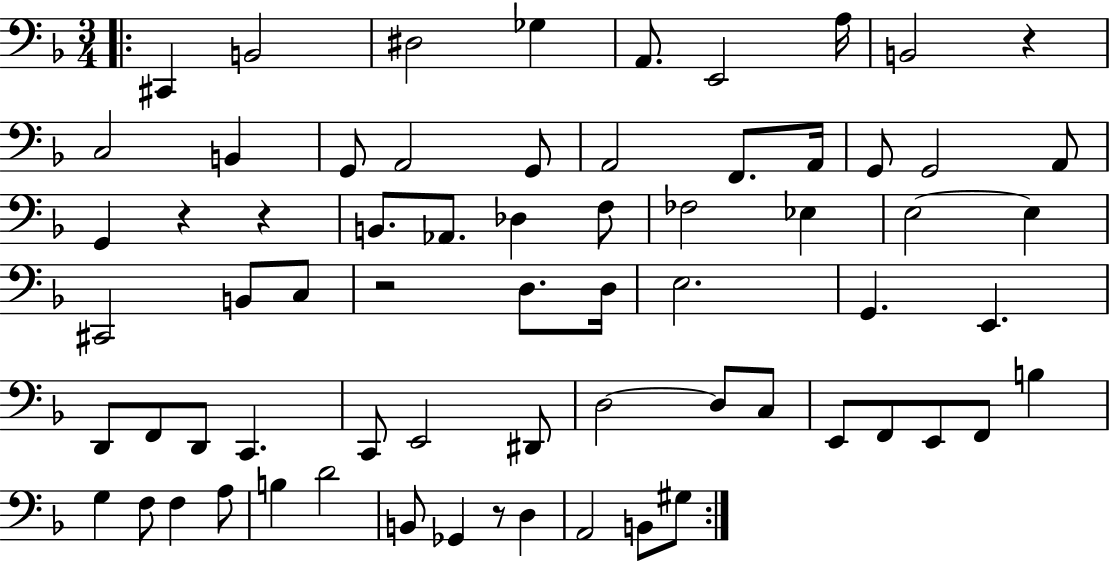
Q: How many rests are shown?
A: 5